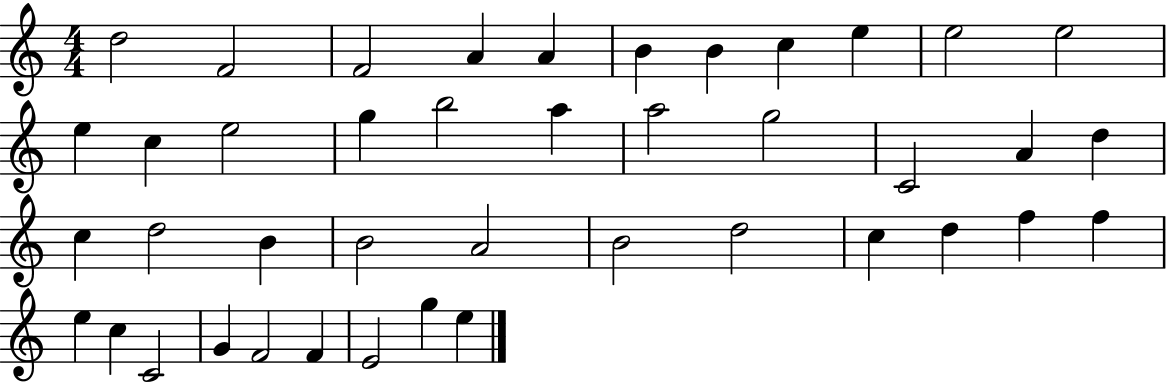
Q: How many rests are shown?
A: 0